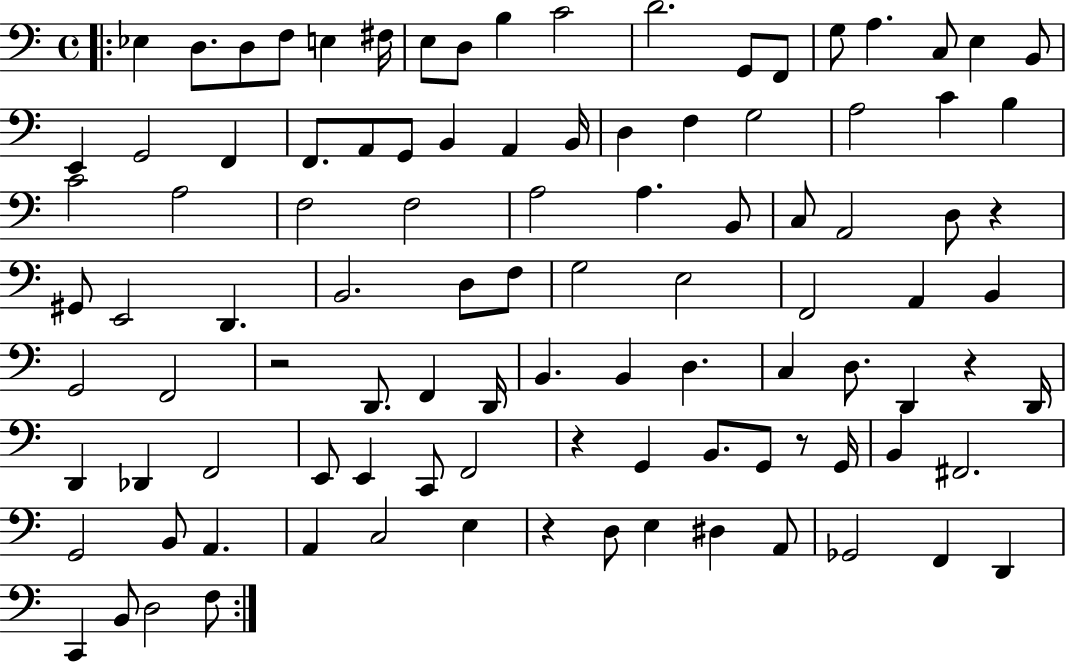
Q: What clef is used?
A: bass